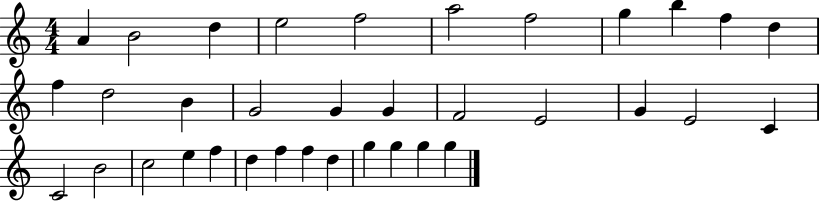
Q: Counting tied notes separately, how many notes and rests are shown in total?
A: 35